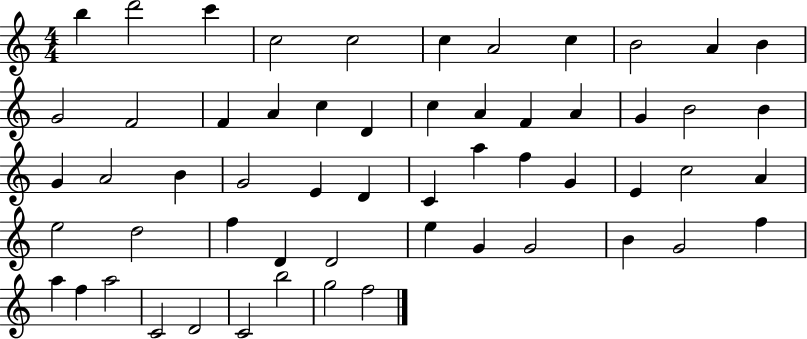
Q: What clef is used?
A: treble